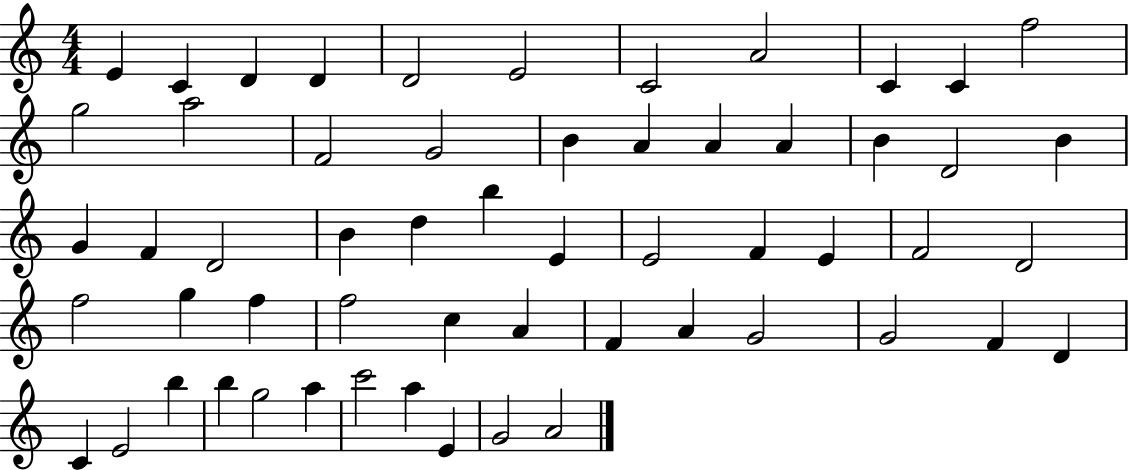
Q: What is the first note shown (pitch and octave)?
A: E4